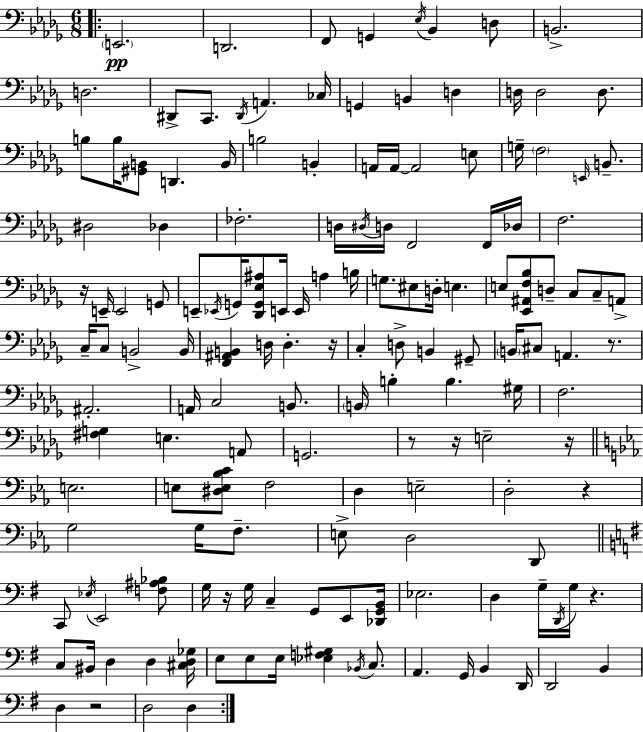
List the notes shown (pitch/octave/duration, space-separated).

E2/h. D2/h. F2/e G2/q {Eb3/s} Bb2/q D3/e B2/h. D3/h. D#2/e C2/e. {D#2/s} A2/q. Cb3/s G2/q B2/q D3/q D3/s D3/h D3/e. B3/e B3/s [G#2,B2]/e D2/q. B2/s B3/h B2/q A2/s A2/s A2/h E3/e G3/s F3/h {E2/s} B2/e. D#3/h Db3/q Fb3/h. D3/s {D#3/s} D3/s F2/h F2/s Db3/s F3/h. R/s E2/s E2/h G2/e E2/e {Eb2/s} G2/s [Db2,G2,Eb3,A#3]/e E2/s E2/s A3/q B3/s G3/e. E#3/e D3/s E3/q. E3/e [Eb2,A#2,F3,Bb3]/e D3/e C3/e C3/e A2/e C3/s C3/e B2/h B2/s [F2,A#2,B2]/q D3/s D3/q. R/s C3/q D3/e B2/q G#2/e B2/s C#3/e A2/q. R/e. A#2/h. A2/s C3/h B2/e. B2/s B3/q B3/q. G#3/s F3/h. [F#3,G3]/q E3/q. A2/e G2/h. R/e R/s E3/h R/s E3/h. E3/e [D#3,E3,Bb3,C4]/e F3/h D3/q E3/h D3/h R/q G3/h G3/s F3/e. E3/e D3/h D2/e C2/e {Eb3/s} E2/h [F3,A#3,Bb3]/e G3/s R/s G3/s C3/q G2/e E2/e [Db2,G2,B2]/s Eb3/h. D3/q G3/s {D2/s} G3/s R/q. C3/e B#2/s D3/q D3/q [C#3,D3,Gb3]/s E3/e E3/e E3/s [Eb3,F3,G#3]/q {Bb2/s} C3/e. A2/q. G2/s B2/q D2/s D2/h B2/q D3/q R/h D3/h D3/q